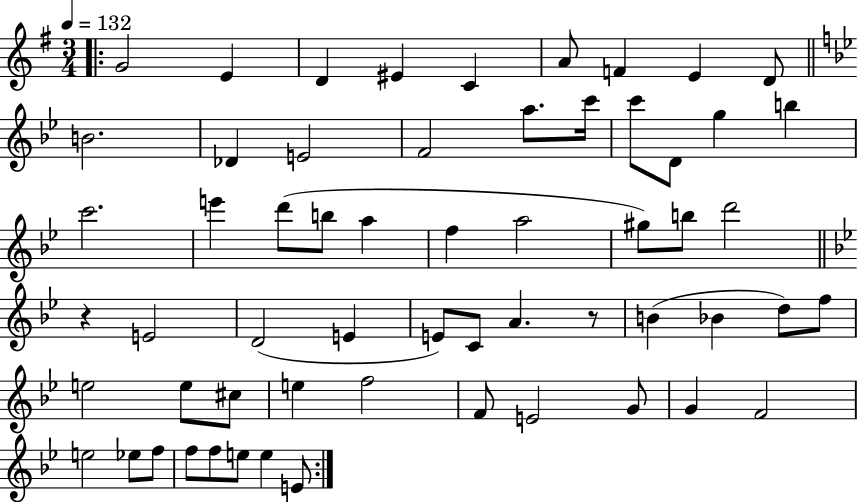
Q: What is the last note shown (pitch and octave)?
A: E4